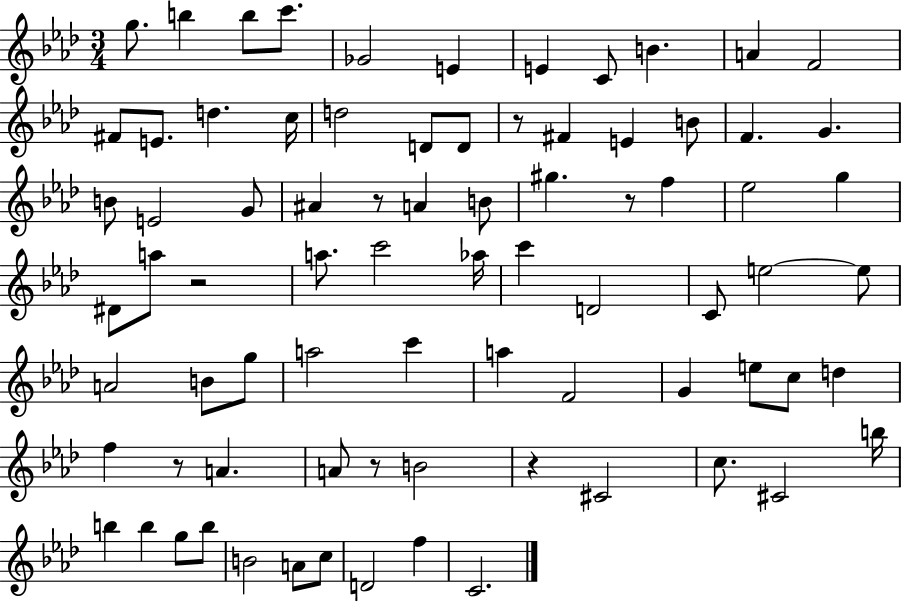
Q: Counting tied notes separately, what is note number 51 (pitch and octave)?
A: G4